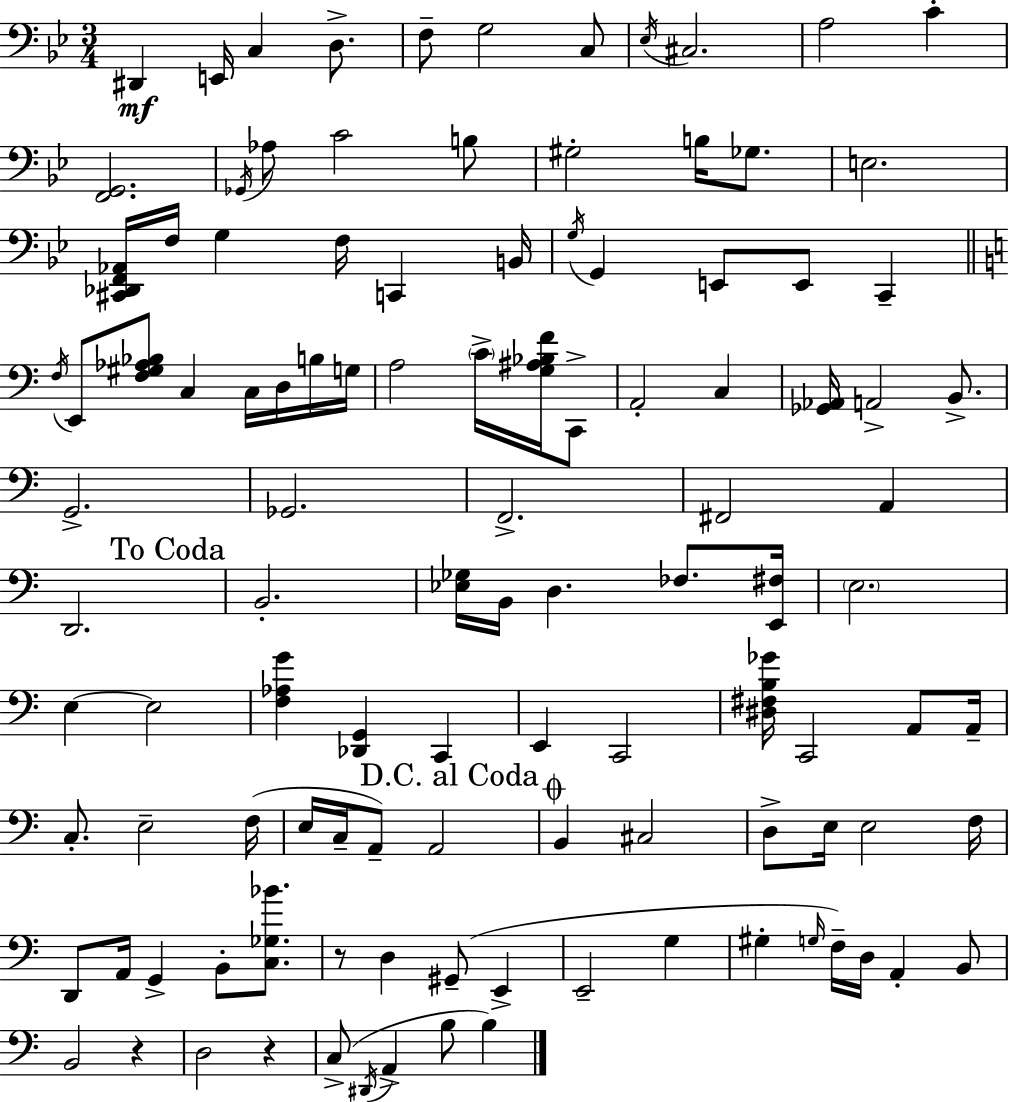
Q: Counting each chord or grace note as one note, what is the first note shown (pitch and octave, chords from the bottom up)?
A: D#2